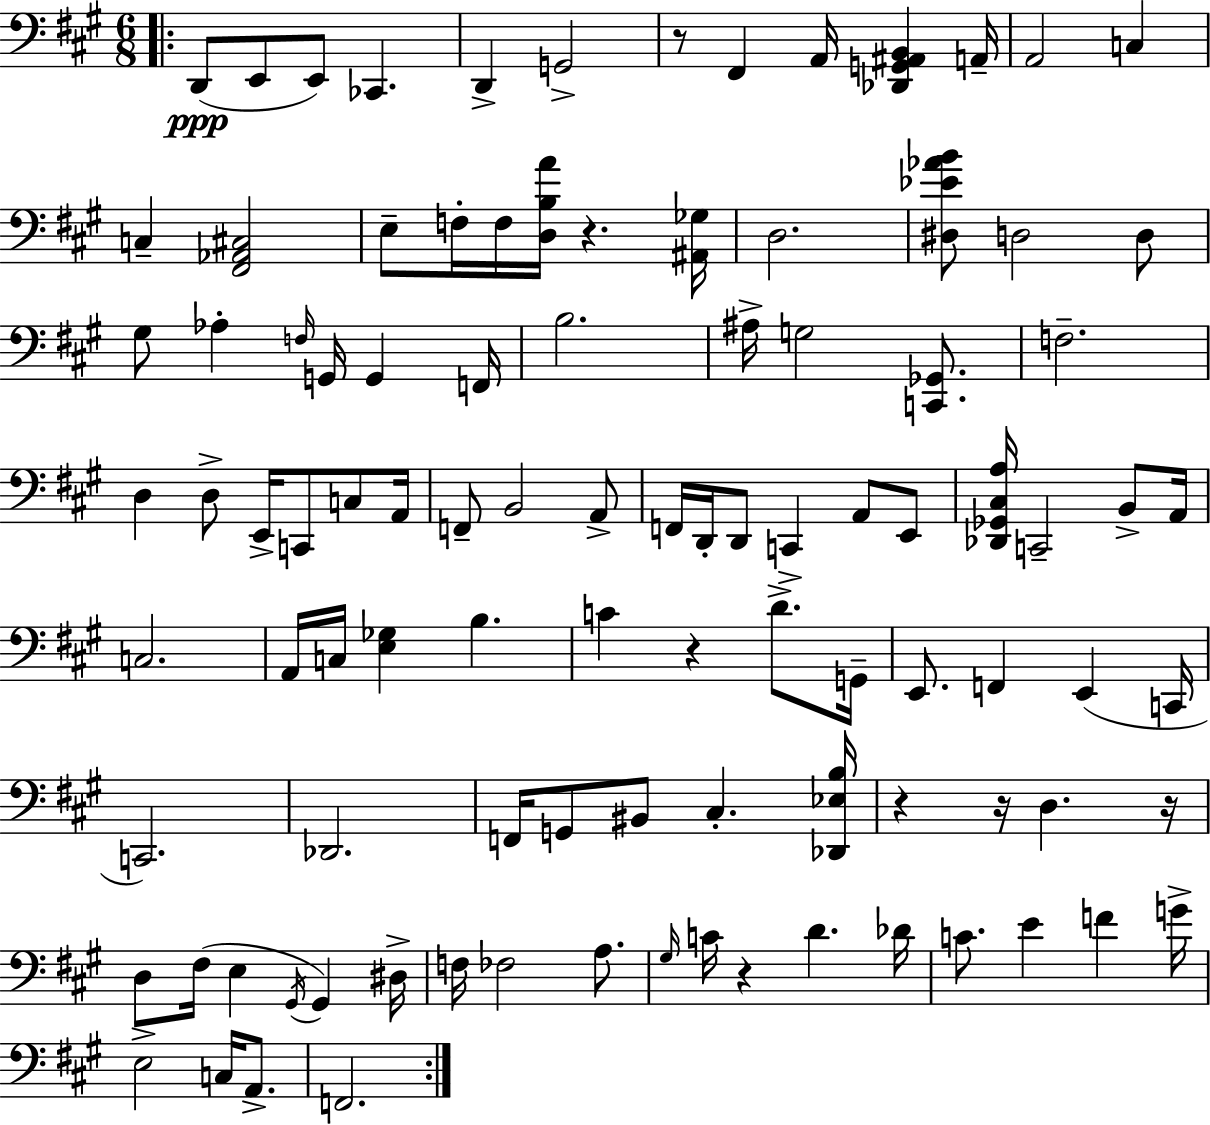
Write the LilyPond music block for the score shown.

{
  \clef bass
  \numericTimeSignature
  \time 6/8
  \key a \major
  \repeat volta 2 { \bar ".|:" d,8(\ppp e,8 e,8) ces,4. | d,4-> g,2-> | r8 fis,4 a,16 <des, g, ais, b,>4 a,16-- | a,2 c4 | \break c4-- <fis, aes, cis>2 | e8-- f16-. f16 <d b a'>16 r4. <ais, ges>16 | d2. | <dis ees' aes' b'>8 d2 d8 | \break gis8 aes4-. \grace { f16 } g,16 g,4 f,16 | b2. | ais16-> g2 <c, ges,>8. | f2.-- | \break d4 d8-> e,16-> c,8 c8 a,16 | f,8-- b,2 a,8-> | f,16 d,16-. d,8 c,4-> a,8 e,8 | <des, ges, cis a>16 c,2-- b,8-> a,16 | \break c2. | a,16 c16 <e ges>4 b4. | c'4 r4 d'8.-> g,16-- | e,8. f,4 e,4( c,16 | \break c,2.) | des,2. | f,16 g,8 bis,8 cis4.-. <des, ees b>16 | r4 r16 d4. r16 | \break d8 fis16( e4 \acciaccatura { gis,16 } gis,4) dis16-> | f16 fes2 a8. | \grace { gis16 } c'16 r4 d'4. des'16 | c'8. e'4 f'4 g'16-> | \break e2-> c16 a,8.-> | f,2. | }
}